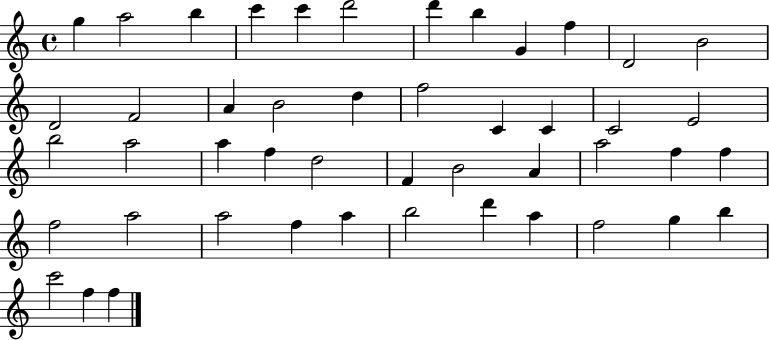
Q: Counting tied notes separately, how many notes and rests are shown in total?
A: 47